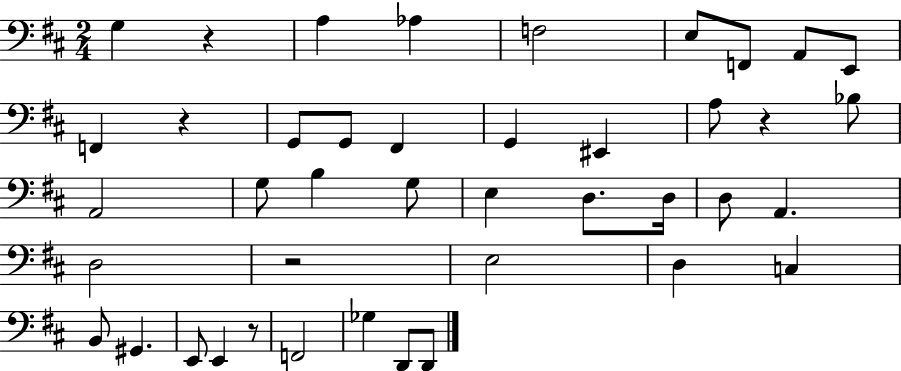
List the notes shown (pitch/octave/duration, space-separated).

G3/q R/q A3/q Ab3/q F3/h E3/e F2/e A2/e E2/e F2/q R/q G2/e G2/e F#2/q G2/q E#2/q A3/e R/q Bb3/e A2/h G3/e B3/q G3/e E3/q D3/e. D3/s D3/e A2/q. D3/h R/h E3/h D3/q C3/q B2/e G#2/q. E2/e E2/q R/e F2/h Gb3/q D2/e D2/e